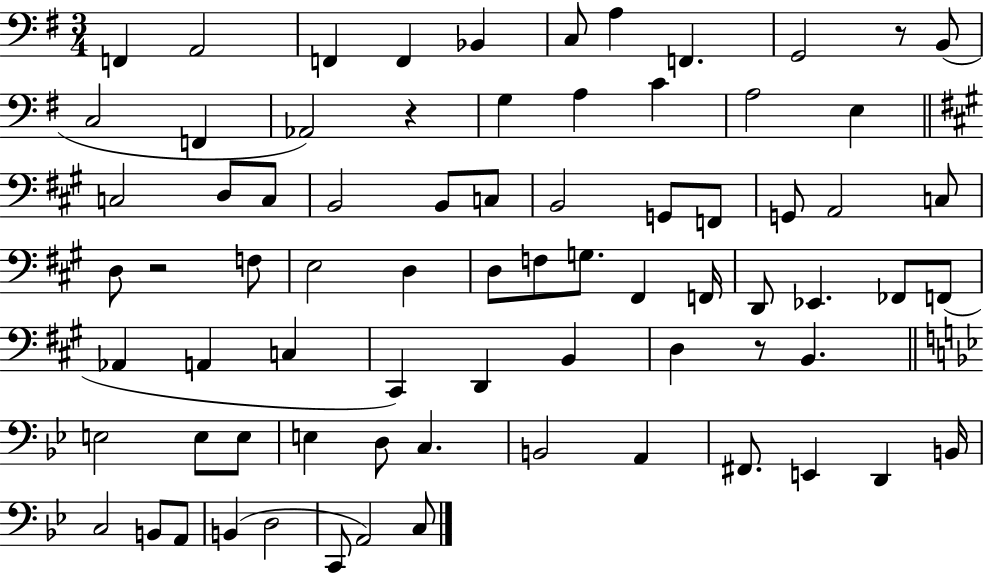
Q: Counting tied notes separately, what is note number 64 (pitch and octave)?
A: C3